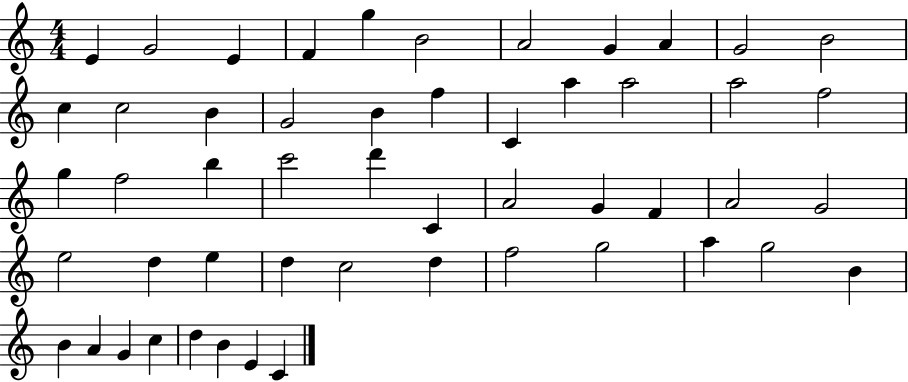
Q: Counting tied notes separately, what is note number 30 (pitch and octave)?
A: G4